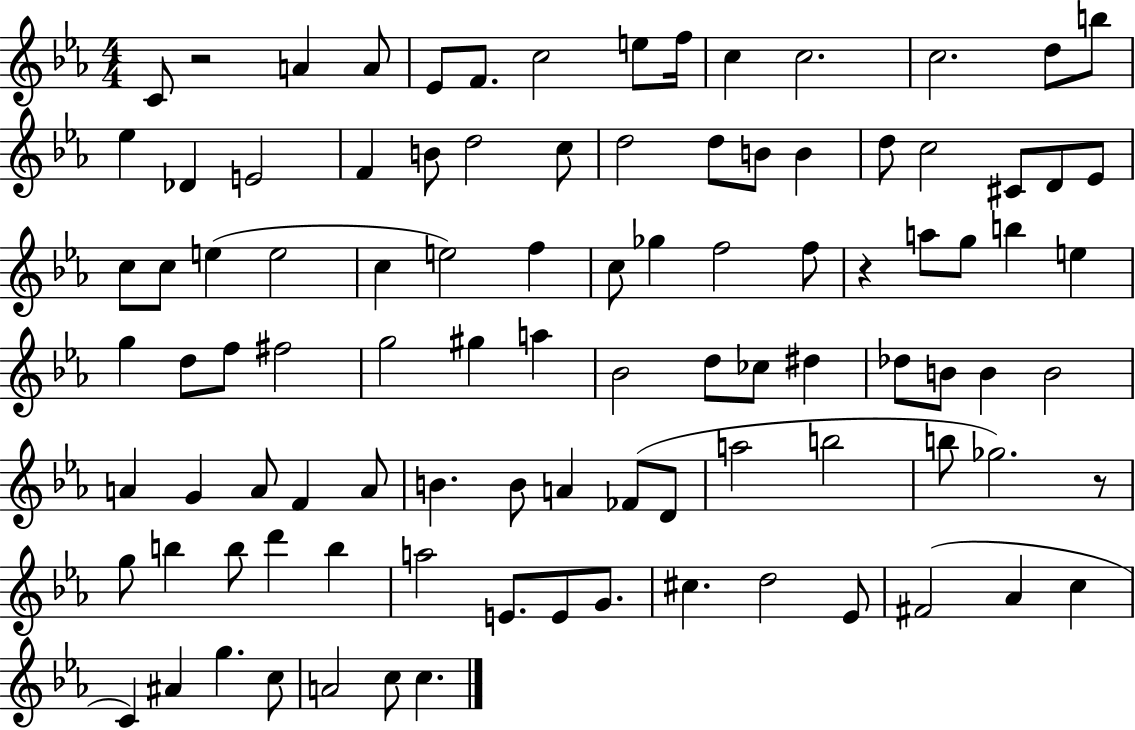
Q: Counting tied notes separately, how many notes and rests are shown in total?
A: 98